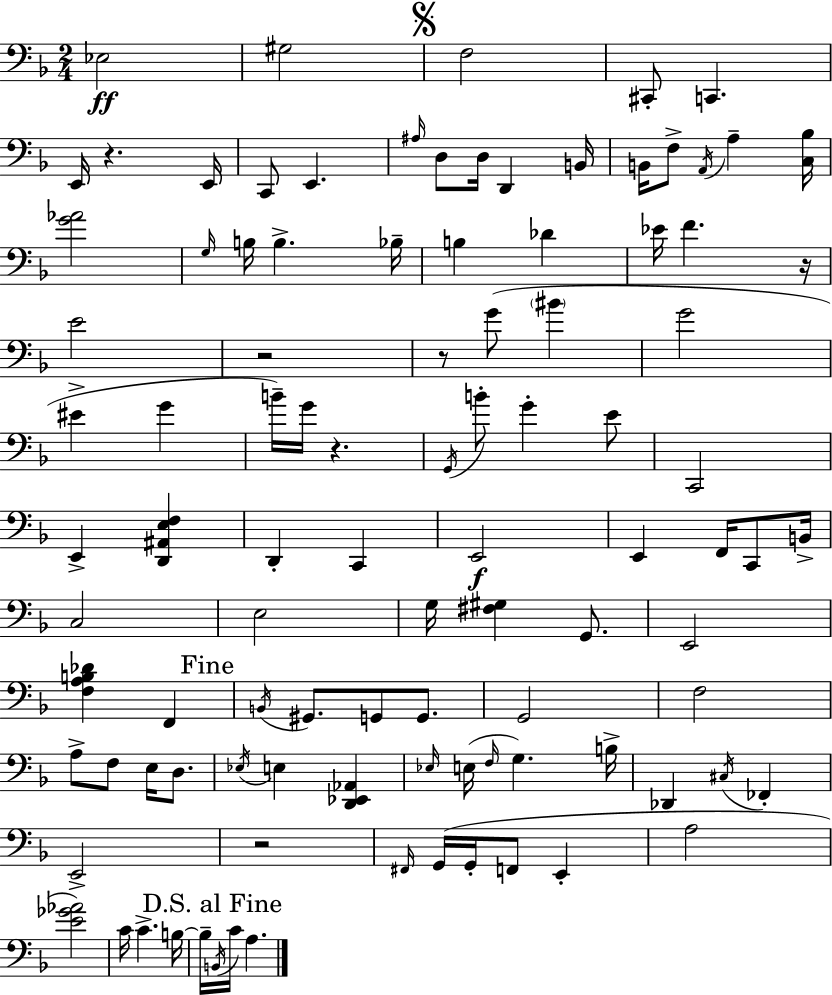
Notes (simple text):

Eb3/h G#3/h F3/h C#2/e C2/q. E2/s R/q. E2/s C2/e E2/q. {A#3/s} D3/e D3/s D2/q B2/s B2/s F3/e {A2/s} A3/q [C3,Bb3]/s [G4,Ab4]/h {G3/s} B3/s B3/q. Bb3/s B3/q Db4/q Eb4/s F4/q. R/s E4/h R/h R/e G4/e B#4/q G4/h E#4/q G4/q B4/s G4/s R/q. {G2/s} B4/e G4/q E4/e C2/h E2/q [D2,A#2,E3,F3]/q D2/q C2/q E2/h E2/q F2/s C2/e B2/s C3/h E3/h G3/s [F#3,G#3]/q G2/e. E2/h [F3,A3,B3,Db4]/q F2/q {B2/s} G#2/e. G2/e G2/e. G2/h F3/h A3/e F3/e E3/s D3/e. {Eb3/s} E3/q [D2,Eb2,Ab2]/q {Eb3/s} E3/s {F3/s} G3/q. B3/s Db2/q {C#3/s} Fb2/q E2/h R/h {F#2/s} G2/s G2/s F2/e E2/q A3/h [E4,Gb4,Ab4]/h C4/s C4/q. B3/s B3/s {B2/s} C4/s A3/q.